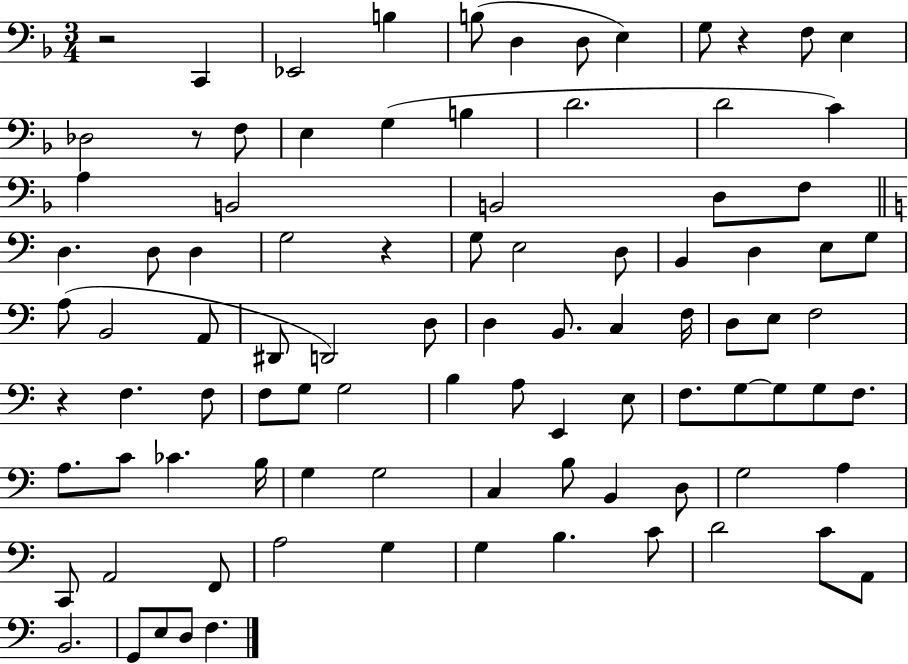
X:1
T:
M:3/4
L:1/8
K:F clef=bass
z4 C,,2 | _E,,4 =B,2 | (=B, D,2 D, E,2) | G, z2 F, E,2 |
_D,4 z F, | E,2 (G,2 =B,2 | D6 | D4 C2) |
A,2 =B,,4 | =B,,4 D, F, ||
K:C clef=bass
D,3 D, D,2 | G,4 z2 | G, E,4 D, | B,,2 D,2 E, G, |
(A, B,,4 A,, | ^D,, =D,,4) =D, | D,2 B,,3/2 C,2 F,/2 | D, E, F,4 |
z2 F,3 F, | F, G, G,4 | B,2 A, E,,2 E, | F,3/2 G,- G, G, F,3/2 |
A,3/2 C _C3 B,/2 | G,2 G,4 | C,2 B, B,,2 D, | G,4 A,2 |
C,, A,,4 F,, | A,4 G,2 | G,2 B,3 C | D4 C A,, |
B,,6 | G,, E, D, F,3 |]